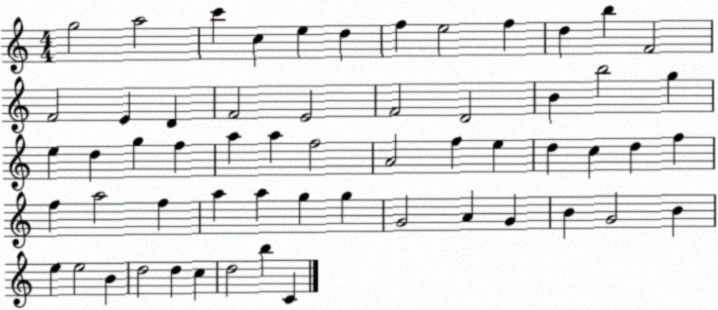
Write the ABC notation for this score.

X:1
T:
M:4/4
L:1/8
K:C
g4 a4 | c'2 c2 e2 d2 | f2 e4 f2 | d2 b2 F4 |
F4 E2 D2 | F4 E4 | F4 D4 | B2 b4 g2 |
e2 d2 g2 f2 | a2 a2 f4 | A4 f2 e2 | d2 c2 d2 f2 |
f2 a4 f2 | a2 a2 g2 g2 | G4 A2 G2 | B2 G4 B2 |
e2 e4 B2 | d4 d2 c2 | d4 b2 C2 |]